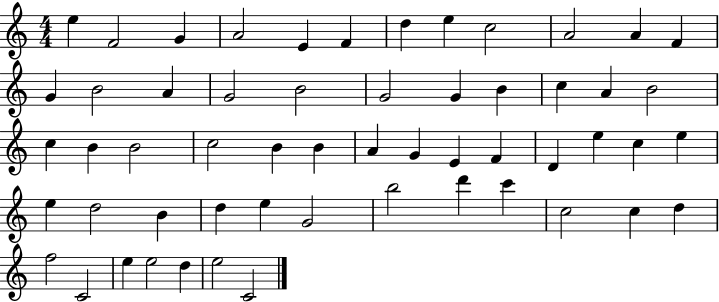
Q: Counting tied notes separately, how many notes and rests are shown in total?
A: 56